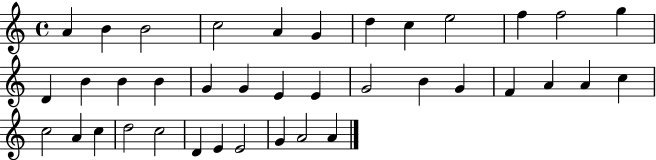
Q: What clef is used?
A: treble